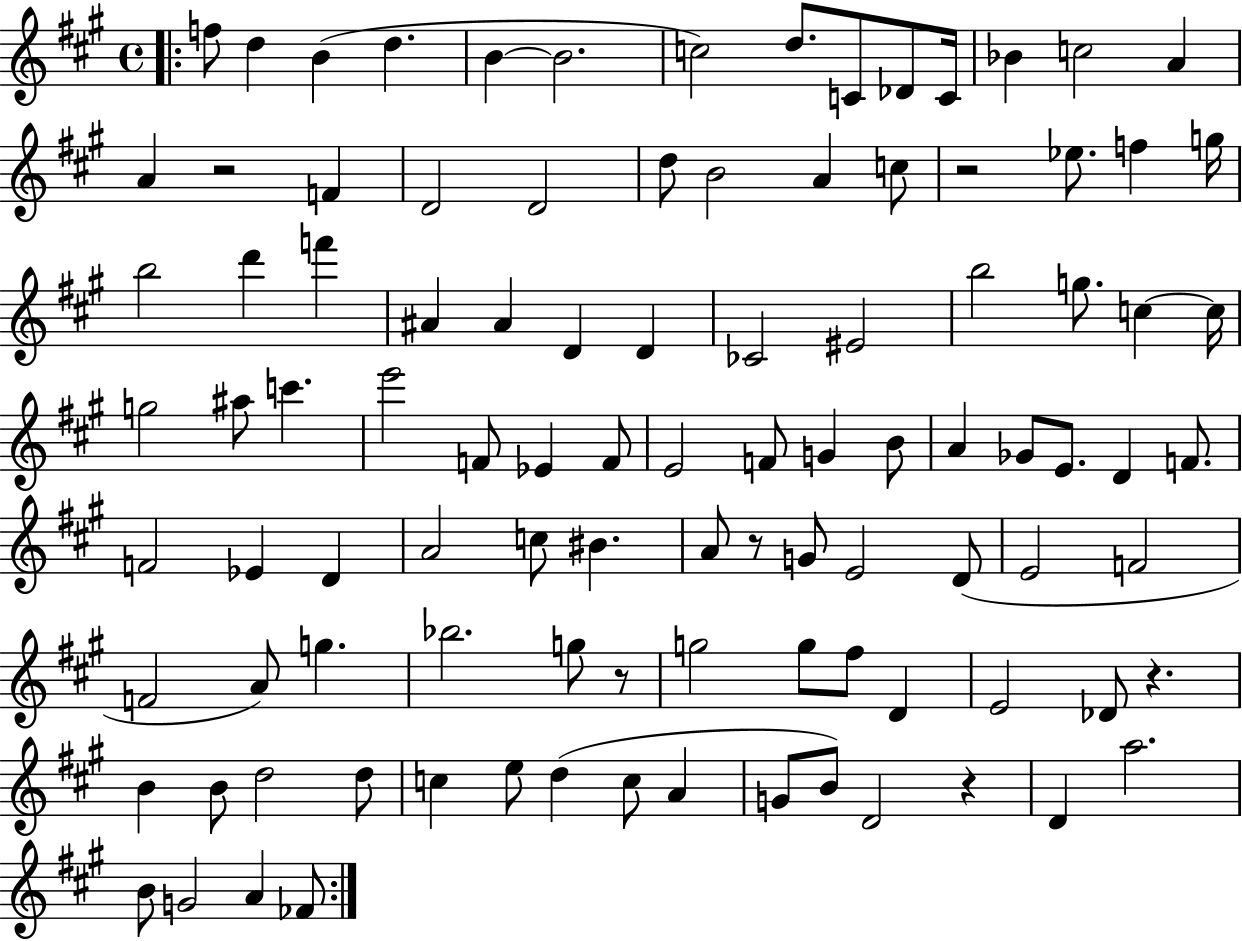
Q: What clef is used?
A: treble